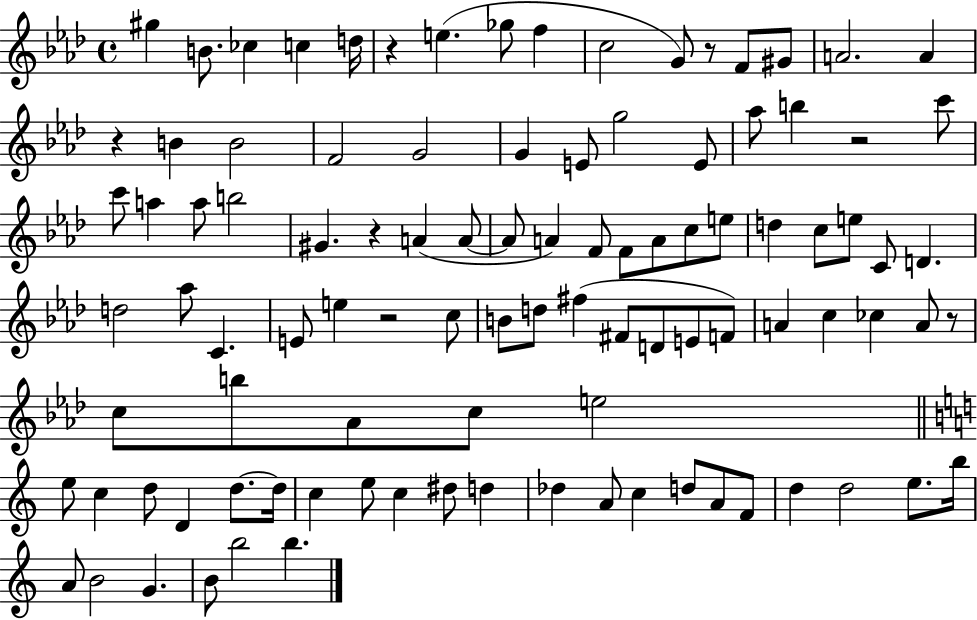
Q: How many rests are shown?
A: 7